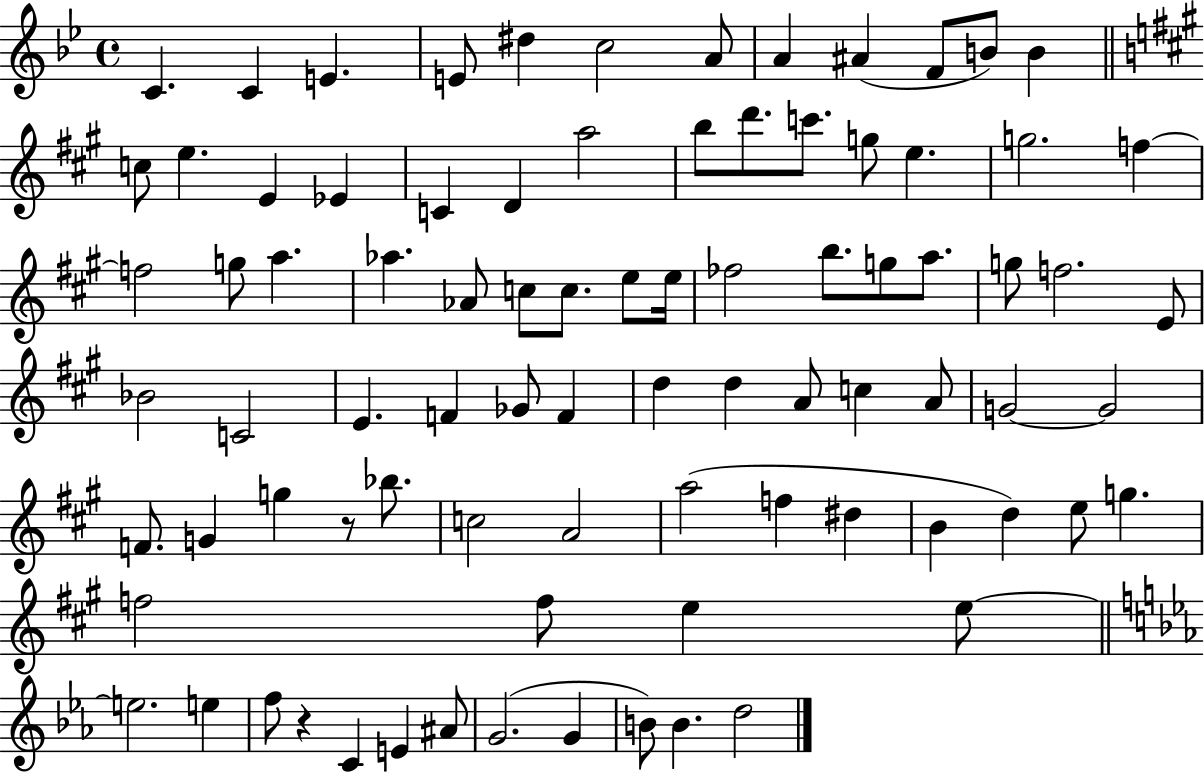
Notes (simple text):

C4/q. C4/q E4/q. E4/e D#5/q C5/h A4/e A4/q A#4/q F4/e B4/e B4/q C5/e E5/q. E4/q Eb4/q C4/q D4/q A5/h B5/e D6/e. C6/e. G5/e E5/q. G5/h. F5/q F5/h G5/e A5/q. Ab5/q. Ab4/e C5/e C5/e. E5/e E5/s Fb5/h B5/e. G5/e A5/e. G5/e F5/h. E4/e Bb4/h C4/h E4/q. F4/q Gb4/e F4/q D5/q D5/q A4/e C5/q A4/e G4/h G4/h F4/e. G4/q G5/q R/e Bb5/e. C5/h A4/h A5/h F5/q D#5/q B4/q D5/q E5/e G5/q. F5/h F5/e E5/q E5/e E5/h. E5/q F5/e R/q C4/q E4/q A#4/e G4/h. G4/q B4/e B4/q. D5/h